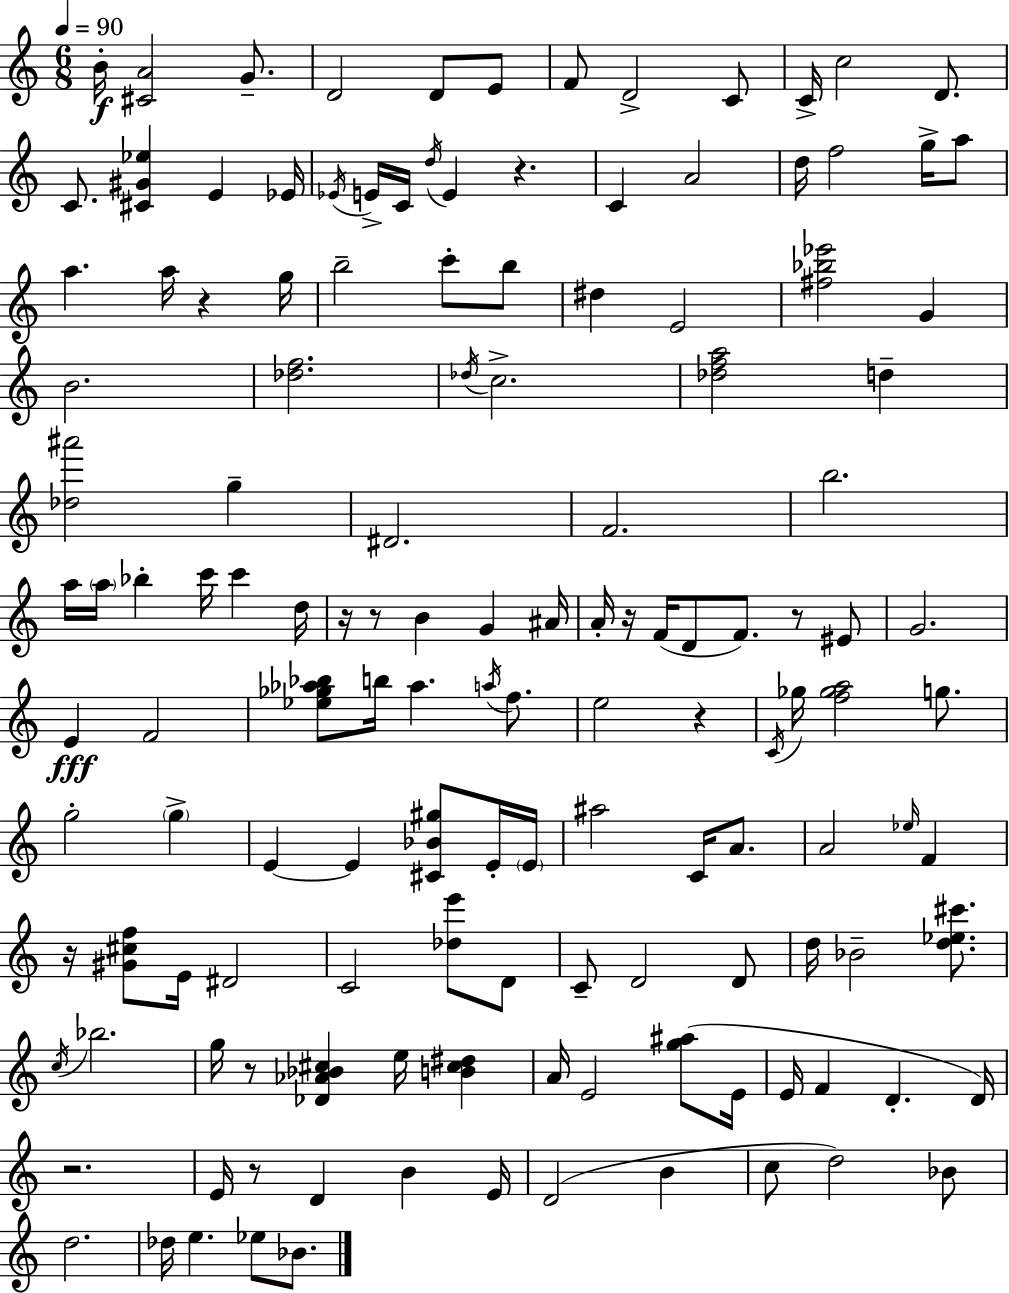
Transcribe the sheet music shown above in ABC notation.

X:1
T:
M:6/8
L:1/8
Q:1/4=90
K:Am
!f!.B/2 [^CA]4 !tenuto!G3/2 | D4 D E | F !accent!D4 C | !accent!C/2 c4 D3/2 |
C3/2 [^C^G_e]2 =E2 _E/2 | {/_E/2} !accent!=E/2 C/2 {/d/2} =E2 z3 | C2 A4 | d/2 f4 !accent!g/2 a |
a3 a/2 z2 g/2 | !tenuto!b4 .c' b | ^d2 E4 | [^f_b_e']4 G2 |
B6 | [_df]6 | {/_d/2} !accent!c6 | [_dfa]4 !tenuto!=d2 |
[_d^a']4 !tenuto!g2 | ^D6 | F6 | b6 |
a/2 a/2 ._b2 c'/2 c'2 d/2 | z/2 z B2 G2 ^A/2 | .A/2 z/2 (F/2 D F3/2) z ^E | G6 |
!fff!E2 F4 | [_e_g_a_b] =b/2 _a3 {/=a/2} f3/2 | e4 z2 | {/C/2} _g/2 [f_ga]4 =g3/2 |
.g4 !accent!g2 | E2- E2 [^C_B^g] .E/2 E/2 | ^a4 C/2 =A3/2 | A4 {_e/2} F2 |
z/2 [^G^cf] E/2 ^D4 | C4 [_de'] =D | !tenuto!C D4 D | d/2 !tenuto!_B4 [d_e^c']3/2 |
{/c/2} _b6 | g/2 z [_D_A_B^c]2 e/2 [=B^c^d]2 | A/2 E4 ([g^a] E/2 | E/2 F2 .D3 D/2) |
z6 | E/2 z D2 B2 E/2 | (D4 B2 | c d4) _B |
d6 | _d/2 e3 _e _B3/2 |]